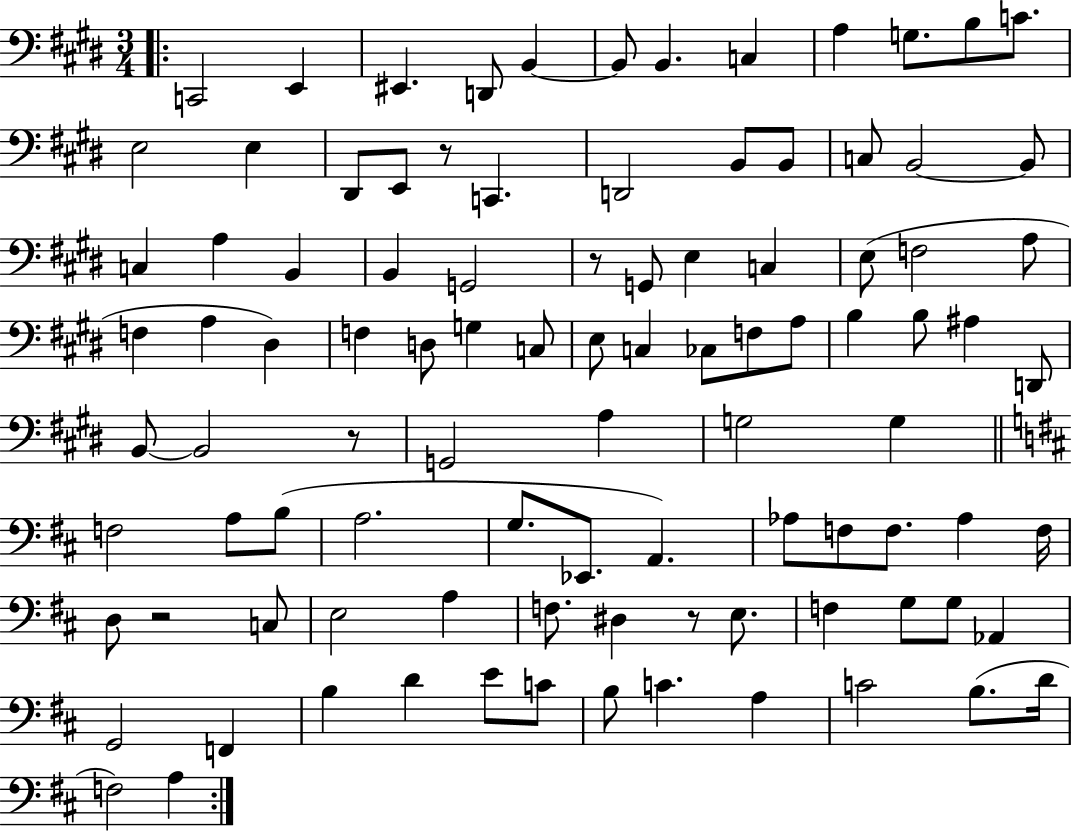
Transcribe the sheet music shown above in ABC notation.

X:1
T:
M:3/4
L:1/8
K:E clef=bass
|: =C,,4 E,,2 | ^E,,3 =D,, B,,2- | B,, B,,3 =C,2 | A,2 =G,3/2 B, =C3/2 |
E,4 E,2 | D,, E,, z =C,,3 | =D,,4 B,, B,, | =C, B,,4- B,, |
=C,2 A,2 B,,2 | B,,2 =G,,4 | z =G,, E,2 =C,2 | (E, =F,4 A, |
=F,2 A,2 D,2) | =F,2 =D, =G,2 =C, | E, =C,2 _C, =F, A, | B,2 B, ^A,2 =D,, |
B,,- B,,4 z | =G,,4 A,2 | =G,4 =G,2 ||
K:D clef=bass
=F,4 A, (B, | A,6 | G,3/2 _E,,3/2 A,,3) | _A, =F, =F,3/2 _A,2 =F,/2 |
D, z4 =C, | E,4 A,2 | =F,3/2 ^D,2 z E,3/2 | =F,2 G, G, _A,,2 |
G,,4 =F,,2 | B,2 D2 E =C | B, =C3 A,2 | =C4 (B,3/2 D/2 |
=F,4) A,2 :|